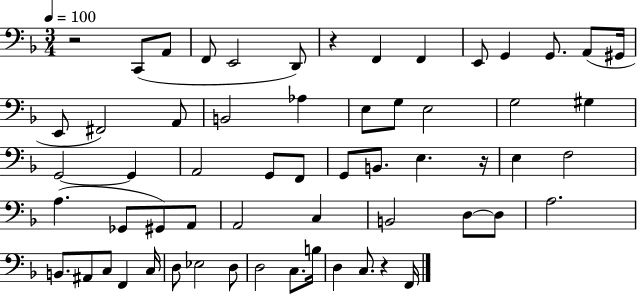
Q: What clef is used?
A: bass